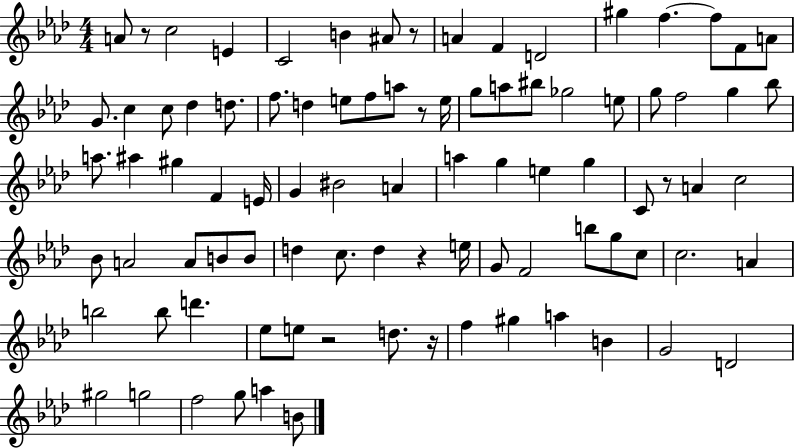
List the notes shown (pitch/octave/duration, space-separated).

A4/e R/e C5/h E4/q C4/h B4/q A#4/e R/e A4/q F4/q D4/h G#5/q F5/q. F5/e F4/e A4/e G4/e. C5/q C5/e Db5/q D5/e. F5/e. D5/q E5/e F5/e A5/e R/e E5/s G5/e A5/e B#5/e Gb5/h E5/e G5/e F5/h G5/q Bb5/e A5/e. A#5/q G#5/q F4/q E4/s G4/q B#4/h A4/q A5/q G5/q E5/q G5/q C4/e R/e A4/q C5/h Bb4/e A4/h A4/e B4/e B4/e D5/q C5/e. D5/q R/q E5/s G4/e F4/h B5/e G5/e C5/e C5/h. A4/q B5/h B5/e D6/q. Eb5/e E5/e R/h D5/e. R/s F5/q G#5/q A5/q B4/q G4/h D4/h G#5/h G5/h F5/h G5/e A5/q B4/e